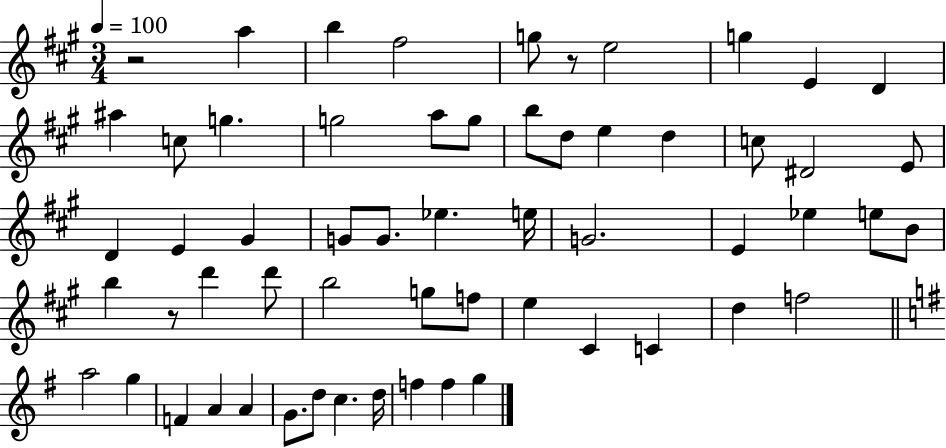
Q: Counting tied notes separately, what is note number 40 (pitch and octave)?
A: E5